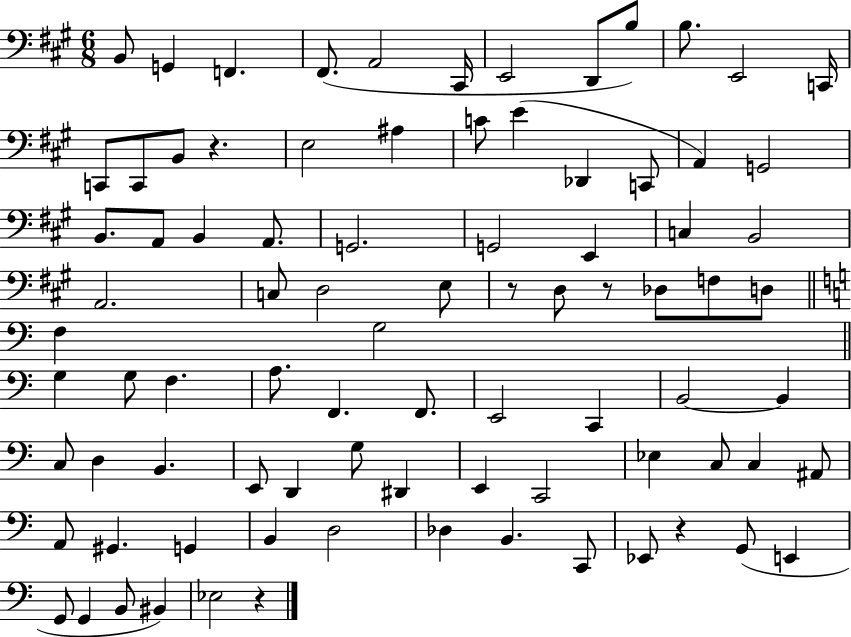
B2/e G2/q F2/q. F#2/e. A2/h C#2/s E2/h D2/e B3/e B3/e. E2/h C2/s C2/e C2/e B2/e R/q. E3/h A#3/q C4/e E4/q Db2/q C2/e A2/q G2/h B2/e. A2/e B2/q A2/e. G2/h. G2/h E2/q C3/q B2/h A2/h. C3/e D3/h E3/e R/e D3/e R/e Db3/e F3/e D3/e F3/q G3/h G3/q G3/e F3/q. A3/e. F2/q. F2/e. E2/h C2/q B2/h B2/q C3/e D3/q B2/q. E2/e D2/q G3/e D#2/q E2/q C2/h Eb3/q C3/e C3/q A#2/e A2/e G#2/q. G2/q B2/q D3/h Db3/q B2/q. C2/e Eb2/e R/q G2/e E2/q G2/e G2/q B2/e B#2/q Eb3/h R/q